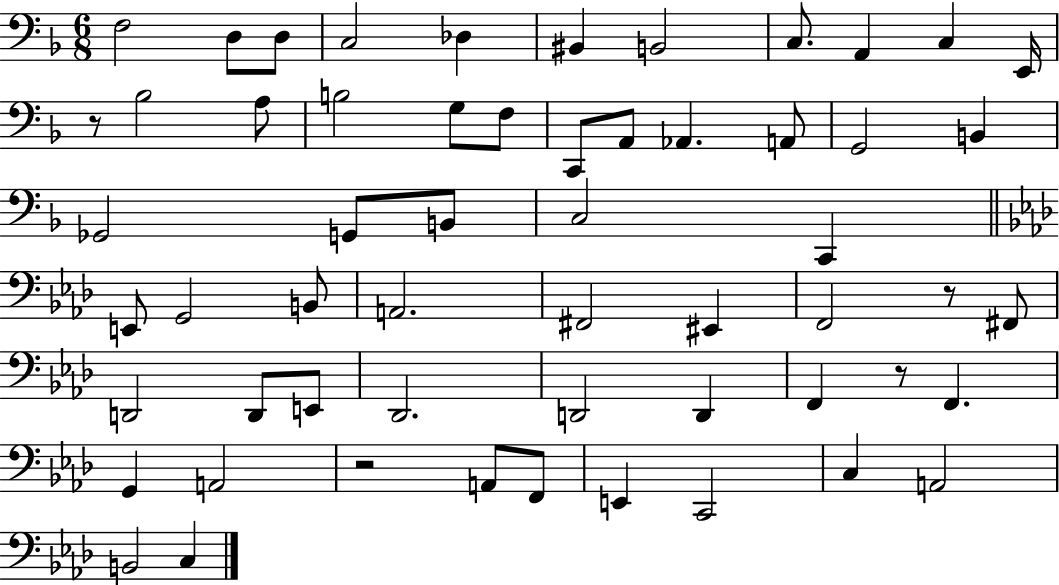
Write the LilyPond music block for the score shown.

{
  \clef bass
  \numericTimeSignature
  \time 6/8
  \key f \major
  f2 d8 d8 | c2 des4 | bis,4 b,2 | c8. a,4 c4 e,16 | \break r8 bes2 a8 | b2 g8 f8 | c,8 a,8 aes,4. a,8 | g,2 b,4 | \break ges,2 g,8 b,8 | c2 c,4 | \bar "||" \break \key f \minor e,8 g,2 b,8 | a,2. | fis,2 eis,4 | f,2 r8 fis,8 | \break d,2 d,8 e,8 | des,2. | d,2 d,4 | f,4 r8 f,4. | \break g,4 a,2 | r2 a,8 f,8 | e,4 c,2 | c4 a,2 | \break b,2 c4 | \bar "|."
}